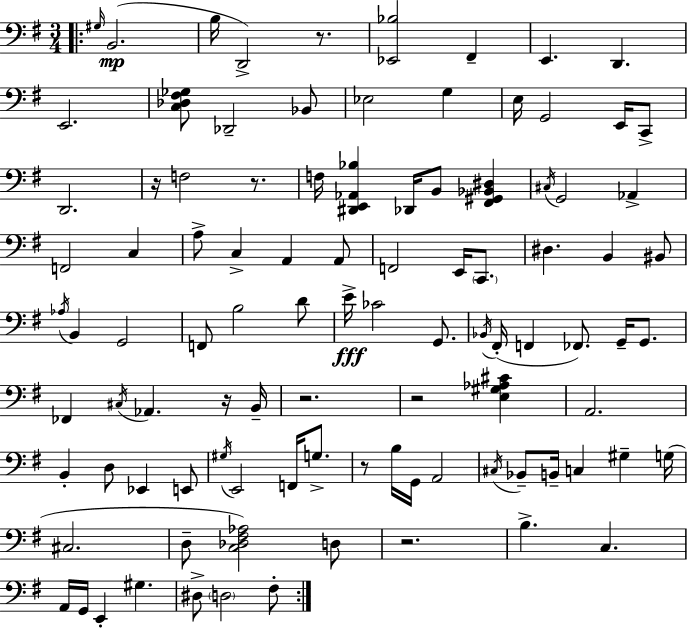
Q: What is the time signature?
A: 3/4